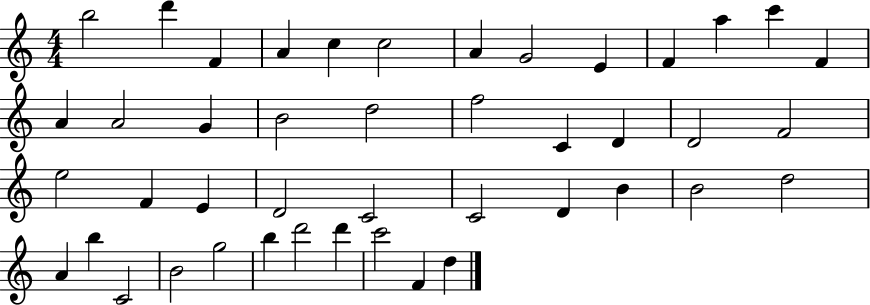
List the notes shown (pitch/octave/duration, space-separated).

B5/h D6/q F4/q A4/q C5/q C5/h A4/q G4/h E4/q F4/q A5/q C6/q F4/q A4/q A4/h G4/q B4/h D5/h F5/h C4/q D4/q D4/h F4/h E5/h F4/q E4/q D4/h C4/h C4/h D4/q B4/q B4/h D5/h A4/q B5/q C4/h B4/h G5/h B5/q D6/h D6/q C6/h F4/q D5/q